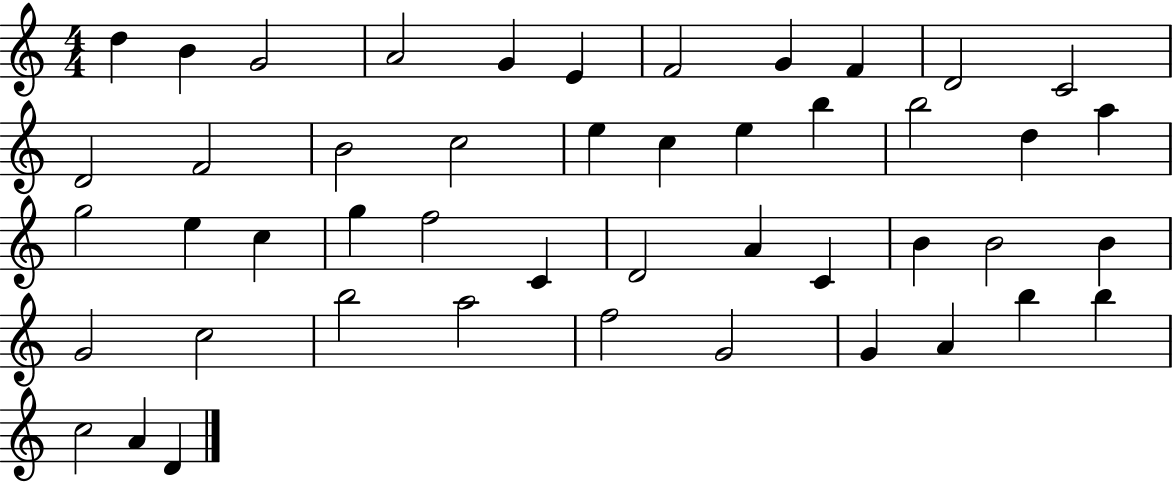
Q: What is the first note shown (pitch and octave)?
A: D5